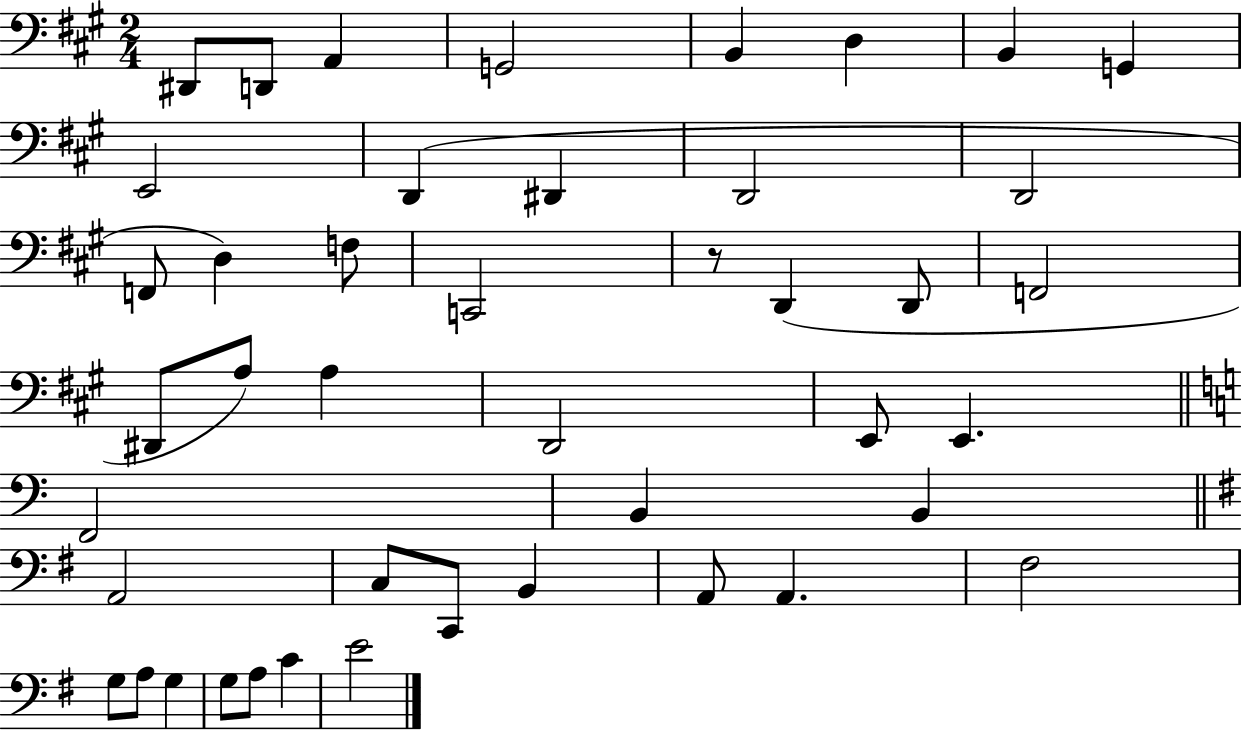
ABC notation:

X:1
T:
M:2/4
L:1/8
K:A clef=bass
^D,, =D,, A,,2 | =G,,4 | B,,2 D,2 | B,,2 =G,,2 |
E,,4 | (D,,2 ^D,,2 | D,,4 | D,,4 |
=F,, D,2) =F, | =C,,4 | z (D,,2 D,, | =F,,4 |
^D,, A,) A,2 | D,,4 | E,, E,,3 ||
K:Am clef=bass
F,,4 | B,,2 B,,2 ||
K:Em clef=bass
A,,4 | C, C,, B,,2 | A,, A,,3 | F,4 |
G, A, G,2 | G, A, C2 | E4 |]